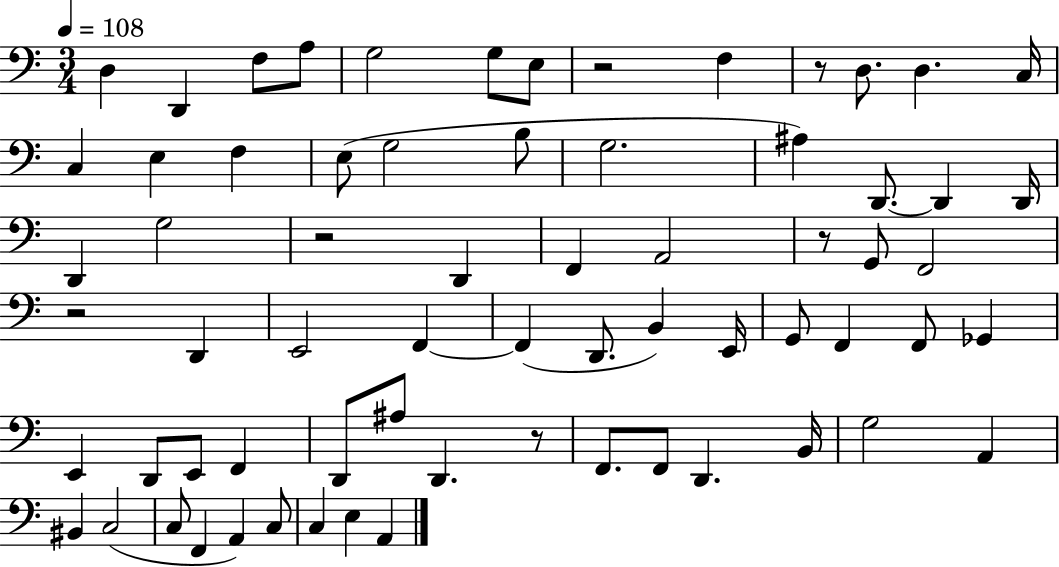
D3/q D2/q F3/e A3/e G3/h G3/e E3/e R/h F3/q R/e D3/e. D3/q. C3/s C3/q E3/q F3/q E3/e G3/h B3/e G3/h. A#3/q D2/e. D2/q D2/s D2/q G3/h R/h D2/q F2/q A2/h R/e G2/e F2/h R/h D2/q E2/h F2/q F2/q D2/e. B2/q E2/s G2/e F2/q F2/e Gb2/q E2/q D2/e E2/e F2/q D2/e A#3/e D2/q. R/e F2/e. F2/e D2/q. B2/s G3/h A2/q B#2/q C3/h C3/e F2/q A2/q C3/e C3/q E3/q A2/q